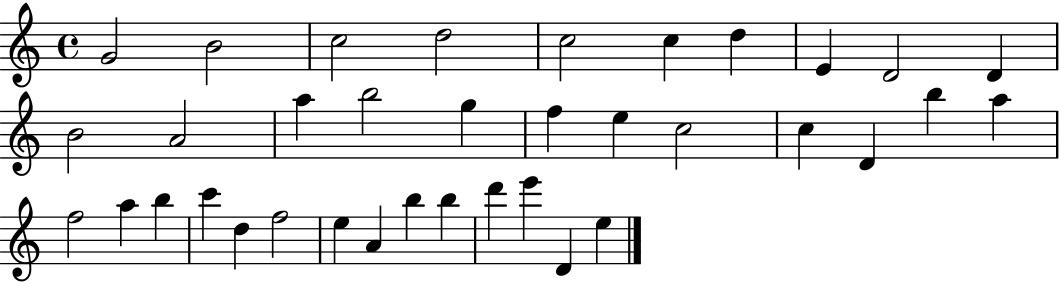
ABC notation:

X:1
T:
M:C
L:1/8
K:C
G4 B4 | c4 d4 | c4 c2 d2 | E2 D4 D2 |
B4 A4 | a2 b4 g2 | f2 e2 c4 | c2 D2 b2 a2 |
f4 a2 b2 | c'2 d2 f4 | e2 A2 b2 b2 | d'2 e'2 D2 e2 |]